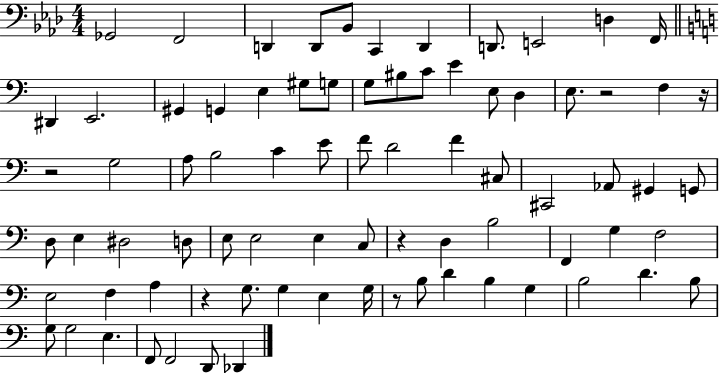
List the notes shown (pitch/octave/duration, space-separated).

Gb2/h F2/h D2/q D2/e Bb2/e C2/q D2/q D2/e. E2/h D3/q F2/s D#2/q E2/h. G#2/q G2/q E3/q G#3/e G3/e G3/e B#3/e C4/e E4/q E3/e D3/q E3/e. R/h F3/q R/s R/h G3/h A3/e B3/h C4/q E4/e F4/e D4/h F4/q C#3/e C#2/h Ab2/e G#2/q G2/e D3/e E3/q D#3/h D3/e E3/e E3/h E3/q C3/e R/q D3/q B3/h F2/q G3/q F3/h E3/h F3/q A3/q R/q G3/e. G3/q E3/q G3/s R/e B3/e D4/q B3/q G3/q B3/h D4/q. B3/e G3/e G3/h E3/q. F2/e F2/h D2/e Db2/q